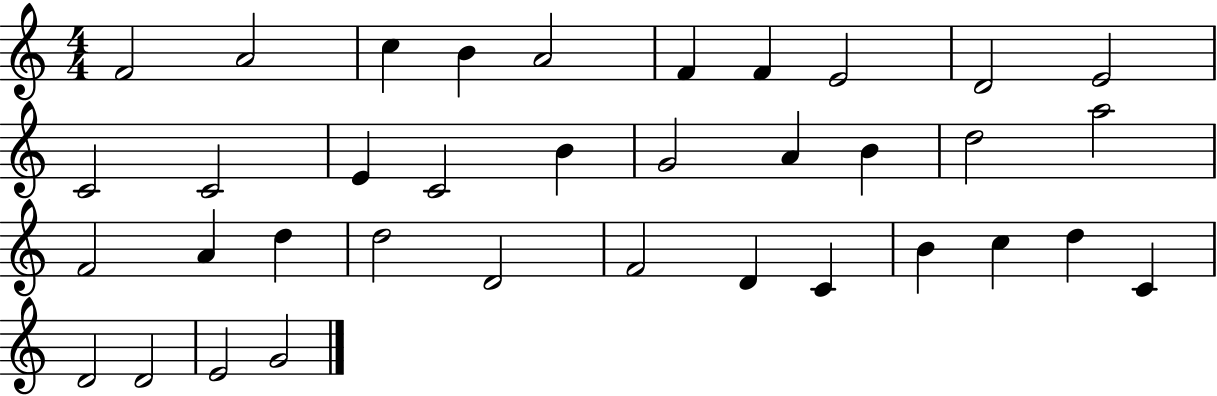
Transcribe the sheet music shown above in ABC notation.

X:1
T:
M:4/4
L:1/8
K:C
F4 A4 | c2 B2 A4 | F2 F2 E4 | D4 E4 |
C4 C4 | E2 C4 B2 | G4 A2 B2 | d4 a4 |
F4 A2 d2 | d4 D4 | F4 D2 C2 | B2 c2 d2 C2 |
D4 D4 | E4 G4 |]